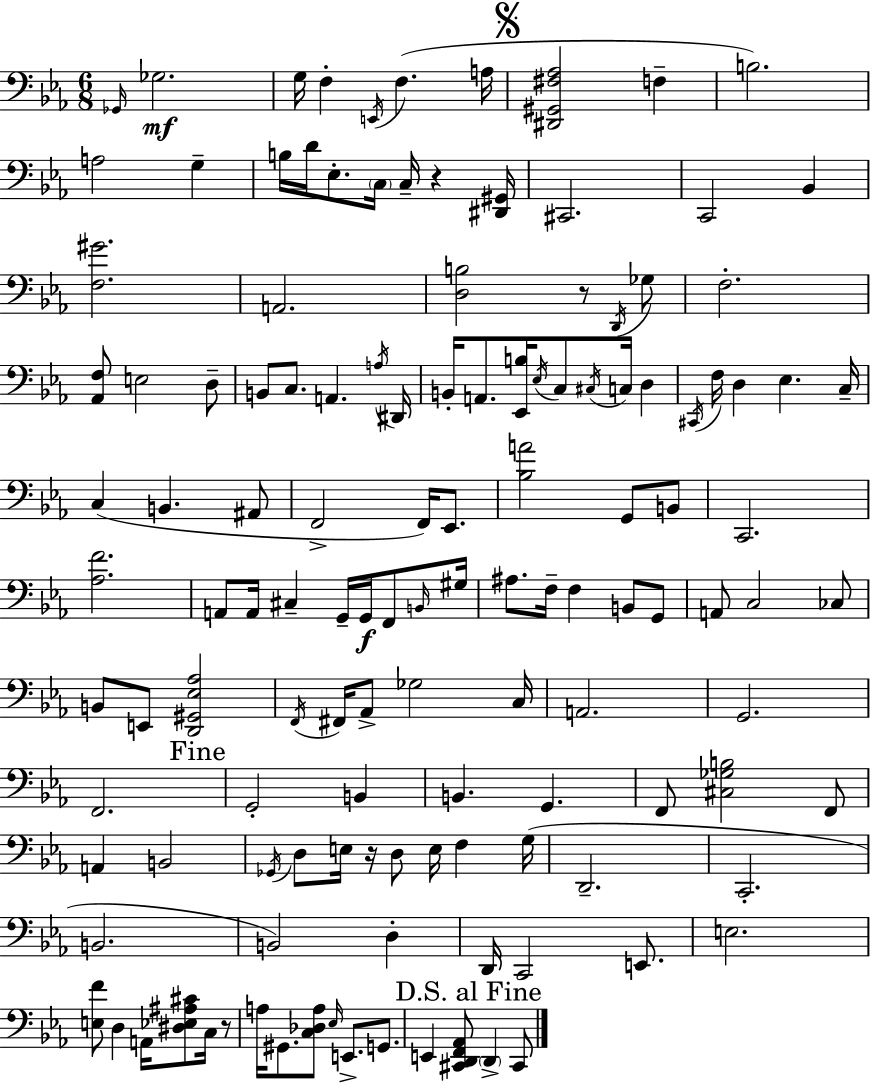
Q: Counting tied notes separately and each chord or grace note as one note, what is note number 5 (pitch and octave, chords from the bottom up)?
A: E2